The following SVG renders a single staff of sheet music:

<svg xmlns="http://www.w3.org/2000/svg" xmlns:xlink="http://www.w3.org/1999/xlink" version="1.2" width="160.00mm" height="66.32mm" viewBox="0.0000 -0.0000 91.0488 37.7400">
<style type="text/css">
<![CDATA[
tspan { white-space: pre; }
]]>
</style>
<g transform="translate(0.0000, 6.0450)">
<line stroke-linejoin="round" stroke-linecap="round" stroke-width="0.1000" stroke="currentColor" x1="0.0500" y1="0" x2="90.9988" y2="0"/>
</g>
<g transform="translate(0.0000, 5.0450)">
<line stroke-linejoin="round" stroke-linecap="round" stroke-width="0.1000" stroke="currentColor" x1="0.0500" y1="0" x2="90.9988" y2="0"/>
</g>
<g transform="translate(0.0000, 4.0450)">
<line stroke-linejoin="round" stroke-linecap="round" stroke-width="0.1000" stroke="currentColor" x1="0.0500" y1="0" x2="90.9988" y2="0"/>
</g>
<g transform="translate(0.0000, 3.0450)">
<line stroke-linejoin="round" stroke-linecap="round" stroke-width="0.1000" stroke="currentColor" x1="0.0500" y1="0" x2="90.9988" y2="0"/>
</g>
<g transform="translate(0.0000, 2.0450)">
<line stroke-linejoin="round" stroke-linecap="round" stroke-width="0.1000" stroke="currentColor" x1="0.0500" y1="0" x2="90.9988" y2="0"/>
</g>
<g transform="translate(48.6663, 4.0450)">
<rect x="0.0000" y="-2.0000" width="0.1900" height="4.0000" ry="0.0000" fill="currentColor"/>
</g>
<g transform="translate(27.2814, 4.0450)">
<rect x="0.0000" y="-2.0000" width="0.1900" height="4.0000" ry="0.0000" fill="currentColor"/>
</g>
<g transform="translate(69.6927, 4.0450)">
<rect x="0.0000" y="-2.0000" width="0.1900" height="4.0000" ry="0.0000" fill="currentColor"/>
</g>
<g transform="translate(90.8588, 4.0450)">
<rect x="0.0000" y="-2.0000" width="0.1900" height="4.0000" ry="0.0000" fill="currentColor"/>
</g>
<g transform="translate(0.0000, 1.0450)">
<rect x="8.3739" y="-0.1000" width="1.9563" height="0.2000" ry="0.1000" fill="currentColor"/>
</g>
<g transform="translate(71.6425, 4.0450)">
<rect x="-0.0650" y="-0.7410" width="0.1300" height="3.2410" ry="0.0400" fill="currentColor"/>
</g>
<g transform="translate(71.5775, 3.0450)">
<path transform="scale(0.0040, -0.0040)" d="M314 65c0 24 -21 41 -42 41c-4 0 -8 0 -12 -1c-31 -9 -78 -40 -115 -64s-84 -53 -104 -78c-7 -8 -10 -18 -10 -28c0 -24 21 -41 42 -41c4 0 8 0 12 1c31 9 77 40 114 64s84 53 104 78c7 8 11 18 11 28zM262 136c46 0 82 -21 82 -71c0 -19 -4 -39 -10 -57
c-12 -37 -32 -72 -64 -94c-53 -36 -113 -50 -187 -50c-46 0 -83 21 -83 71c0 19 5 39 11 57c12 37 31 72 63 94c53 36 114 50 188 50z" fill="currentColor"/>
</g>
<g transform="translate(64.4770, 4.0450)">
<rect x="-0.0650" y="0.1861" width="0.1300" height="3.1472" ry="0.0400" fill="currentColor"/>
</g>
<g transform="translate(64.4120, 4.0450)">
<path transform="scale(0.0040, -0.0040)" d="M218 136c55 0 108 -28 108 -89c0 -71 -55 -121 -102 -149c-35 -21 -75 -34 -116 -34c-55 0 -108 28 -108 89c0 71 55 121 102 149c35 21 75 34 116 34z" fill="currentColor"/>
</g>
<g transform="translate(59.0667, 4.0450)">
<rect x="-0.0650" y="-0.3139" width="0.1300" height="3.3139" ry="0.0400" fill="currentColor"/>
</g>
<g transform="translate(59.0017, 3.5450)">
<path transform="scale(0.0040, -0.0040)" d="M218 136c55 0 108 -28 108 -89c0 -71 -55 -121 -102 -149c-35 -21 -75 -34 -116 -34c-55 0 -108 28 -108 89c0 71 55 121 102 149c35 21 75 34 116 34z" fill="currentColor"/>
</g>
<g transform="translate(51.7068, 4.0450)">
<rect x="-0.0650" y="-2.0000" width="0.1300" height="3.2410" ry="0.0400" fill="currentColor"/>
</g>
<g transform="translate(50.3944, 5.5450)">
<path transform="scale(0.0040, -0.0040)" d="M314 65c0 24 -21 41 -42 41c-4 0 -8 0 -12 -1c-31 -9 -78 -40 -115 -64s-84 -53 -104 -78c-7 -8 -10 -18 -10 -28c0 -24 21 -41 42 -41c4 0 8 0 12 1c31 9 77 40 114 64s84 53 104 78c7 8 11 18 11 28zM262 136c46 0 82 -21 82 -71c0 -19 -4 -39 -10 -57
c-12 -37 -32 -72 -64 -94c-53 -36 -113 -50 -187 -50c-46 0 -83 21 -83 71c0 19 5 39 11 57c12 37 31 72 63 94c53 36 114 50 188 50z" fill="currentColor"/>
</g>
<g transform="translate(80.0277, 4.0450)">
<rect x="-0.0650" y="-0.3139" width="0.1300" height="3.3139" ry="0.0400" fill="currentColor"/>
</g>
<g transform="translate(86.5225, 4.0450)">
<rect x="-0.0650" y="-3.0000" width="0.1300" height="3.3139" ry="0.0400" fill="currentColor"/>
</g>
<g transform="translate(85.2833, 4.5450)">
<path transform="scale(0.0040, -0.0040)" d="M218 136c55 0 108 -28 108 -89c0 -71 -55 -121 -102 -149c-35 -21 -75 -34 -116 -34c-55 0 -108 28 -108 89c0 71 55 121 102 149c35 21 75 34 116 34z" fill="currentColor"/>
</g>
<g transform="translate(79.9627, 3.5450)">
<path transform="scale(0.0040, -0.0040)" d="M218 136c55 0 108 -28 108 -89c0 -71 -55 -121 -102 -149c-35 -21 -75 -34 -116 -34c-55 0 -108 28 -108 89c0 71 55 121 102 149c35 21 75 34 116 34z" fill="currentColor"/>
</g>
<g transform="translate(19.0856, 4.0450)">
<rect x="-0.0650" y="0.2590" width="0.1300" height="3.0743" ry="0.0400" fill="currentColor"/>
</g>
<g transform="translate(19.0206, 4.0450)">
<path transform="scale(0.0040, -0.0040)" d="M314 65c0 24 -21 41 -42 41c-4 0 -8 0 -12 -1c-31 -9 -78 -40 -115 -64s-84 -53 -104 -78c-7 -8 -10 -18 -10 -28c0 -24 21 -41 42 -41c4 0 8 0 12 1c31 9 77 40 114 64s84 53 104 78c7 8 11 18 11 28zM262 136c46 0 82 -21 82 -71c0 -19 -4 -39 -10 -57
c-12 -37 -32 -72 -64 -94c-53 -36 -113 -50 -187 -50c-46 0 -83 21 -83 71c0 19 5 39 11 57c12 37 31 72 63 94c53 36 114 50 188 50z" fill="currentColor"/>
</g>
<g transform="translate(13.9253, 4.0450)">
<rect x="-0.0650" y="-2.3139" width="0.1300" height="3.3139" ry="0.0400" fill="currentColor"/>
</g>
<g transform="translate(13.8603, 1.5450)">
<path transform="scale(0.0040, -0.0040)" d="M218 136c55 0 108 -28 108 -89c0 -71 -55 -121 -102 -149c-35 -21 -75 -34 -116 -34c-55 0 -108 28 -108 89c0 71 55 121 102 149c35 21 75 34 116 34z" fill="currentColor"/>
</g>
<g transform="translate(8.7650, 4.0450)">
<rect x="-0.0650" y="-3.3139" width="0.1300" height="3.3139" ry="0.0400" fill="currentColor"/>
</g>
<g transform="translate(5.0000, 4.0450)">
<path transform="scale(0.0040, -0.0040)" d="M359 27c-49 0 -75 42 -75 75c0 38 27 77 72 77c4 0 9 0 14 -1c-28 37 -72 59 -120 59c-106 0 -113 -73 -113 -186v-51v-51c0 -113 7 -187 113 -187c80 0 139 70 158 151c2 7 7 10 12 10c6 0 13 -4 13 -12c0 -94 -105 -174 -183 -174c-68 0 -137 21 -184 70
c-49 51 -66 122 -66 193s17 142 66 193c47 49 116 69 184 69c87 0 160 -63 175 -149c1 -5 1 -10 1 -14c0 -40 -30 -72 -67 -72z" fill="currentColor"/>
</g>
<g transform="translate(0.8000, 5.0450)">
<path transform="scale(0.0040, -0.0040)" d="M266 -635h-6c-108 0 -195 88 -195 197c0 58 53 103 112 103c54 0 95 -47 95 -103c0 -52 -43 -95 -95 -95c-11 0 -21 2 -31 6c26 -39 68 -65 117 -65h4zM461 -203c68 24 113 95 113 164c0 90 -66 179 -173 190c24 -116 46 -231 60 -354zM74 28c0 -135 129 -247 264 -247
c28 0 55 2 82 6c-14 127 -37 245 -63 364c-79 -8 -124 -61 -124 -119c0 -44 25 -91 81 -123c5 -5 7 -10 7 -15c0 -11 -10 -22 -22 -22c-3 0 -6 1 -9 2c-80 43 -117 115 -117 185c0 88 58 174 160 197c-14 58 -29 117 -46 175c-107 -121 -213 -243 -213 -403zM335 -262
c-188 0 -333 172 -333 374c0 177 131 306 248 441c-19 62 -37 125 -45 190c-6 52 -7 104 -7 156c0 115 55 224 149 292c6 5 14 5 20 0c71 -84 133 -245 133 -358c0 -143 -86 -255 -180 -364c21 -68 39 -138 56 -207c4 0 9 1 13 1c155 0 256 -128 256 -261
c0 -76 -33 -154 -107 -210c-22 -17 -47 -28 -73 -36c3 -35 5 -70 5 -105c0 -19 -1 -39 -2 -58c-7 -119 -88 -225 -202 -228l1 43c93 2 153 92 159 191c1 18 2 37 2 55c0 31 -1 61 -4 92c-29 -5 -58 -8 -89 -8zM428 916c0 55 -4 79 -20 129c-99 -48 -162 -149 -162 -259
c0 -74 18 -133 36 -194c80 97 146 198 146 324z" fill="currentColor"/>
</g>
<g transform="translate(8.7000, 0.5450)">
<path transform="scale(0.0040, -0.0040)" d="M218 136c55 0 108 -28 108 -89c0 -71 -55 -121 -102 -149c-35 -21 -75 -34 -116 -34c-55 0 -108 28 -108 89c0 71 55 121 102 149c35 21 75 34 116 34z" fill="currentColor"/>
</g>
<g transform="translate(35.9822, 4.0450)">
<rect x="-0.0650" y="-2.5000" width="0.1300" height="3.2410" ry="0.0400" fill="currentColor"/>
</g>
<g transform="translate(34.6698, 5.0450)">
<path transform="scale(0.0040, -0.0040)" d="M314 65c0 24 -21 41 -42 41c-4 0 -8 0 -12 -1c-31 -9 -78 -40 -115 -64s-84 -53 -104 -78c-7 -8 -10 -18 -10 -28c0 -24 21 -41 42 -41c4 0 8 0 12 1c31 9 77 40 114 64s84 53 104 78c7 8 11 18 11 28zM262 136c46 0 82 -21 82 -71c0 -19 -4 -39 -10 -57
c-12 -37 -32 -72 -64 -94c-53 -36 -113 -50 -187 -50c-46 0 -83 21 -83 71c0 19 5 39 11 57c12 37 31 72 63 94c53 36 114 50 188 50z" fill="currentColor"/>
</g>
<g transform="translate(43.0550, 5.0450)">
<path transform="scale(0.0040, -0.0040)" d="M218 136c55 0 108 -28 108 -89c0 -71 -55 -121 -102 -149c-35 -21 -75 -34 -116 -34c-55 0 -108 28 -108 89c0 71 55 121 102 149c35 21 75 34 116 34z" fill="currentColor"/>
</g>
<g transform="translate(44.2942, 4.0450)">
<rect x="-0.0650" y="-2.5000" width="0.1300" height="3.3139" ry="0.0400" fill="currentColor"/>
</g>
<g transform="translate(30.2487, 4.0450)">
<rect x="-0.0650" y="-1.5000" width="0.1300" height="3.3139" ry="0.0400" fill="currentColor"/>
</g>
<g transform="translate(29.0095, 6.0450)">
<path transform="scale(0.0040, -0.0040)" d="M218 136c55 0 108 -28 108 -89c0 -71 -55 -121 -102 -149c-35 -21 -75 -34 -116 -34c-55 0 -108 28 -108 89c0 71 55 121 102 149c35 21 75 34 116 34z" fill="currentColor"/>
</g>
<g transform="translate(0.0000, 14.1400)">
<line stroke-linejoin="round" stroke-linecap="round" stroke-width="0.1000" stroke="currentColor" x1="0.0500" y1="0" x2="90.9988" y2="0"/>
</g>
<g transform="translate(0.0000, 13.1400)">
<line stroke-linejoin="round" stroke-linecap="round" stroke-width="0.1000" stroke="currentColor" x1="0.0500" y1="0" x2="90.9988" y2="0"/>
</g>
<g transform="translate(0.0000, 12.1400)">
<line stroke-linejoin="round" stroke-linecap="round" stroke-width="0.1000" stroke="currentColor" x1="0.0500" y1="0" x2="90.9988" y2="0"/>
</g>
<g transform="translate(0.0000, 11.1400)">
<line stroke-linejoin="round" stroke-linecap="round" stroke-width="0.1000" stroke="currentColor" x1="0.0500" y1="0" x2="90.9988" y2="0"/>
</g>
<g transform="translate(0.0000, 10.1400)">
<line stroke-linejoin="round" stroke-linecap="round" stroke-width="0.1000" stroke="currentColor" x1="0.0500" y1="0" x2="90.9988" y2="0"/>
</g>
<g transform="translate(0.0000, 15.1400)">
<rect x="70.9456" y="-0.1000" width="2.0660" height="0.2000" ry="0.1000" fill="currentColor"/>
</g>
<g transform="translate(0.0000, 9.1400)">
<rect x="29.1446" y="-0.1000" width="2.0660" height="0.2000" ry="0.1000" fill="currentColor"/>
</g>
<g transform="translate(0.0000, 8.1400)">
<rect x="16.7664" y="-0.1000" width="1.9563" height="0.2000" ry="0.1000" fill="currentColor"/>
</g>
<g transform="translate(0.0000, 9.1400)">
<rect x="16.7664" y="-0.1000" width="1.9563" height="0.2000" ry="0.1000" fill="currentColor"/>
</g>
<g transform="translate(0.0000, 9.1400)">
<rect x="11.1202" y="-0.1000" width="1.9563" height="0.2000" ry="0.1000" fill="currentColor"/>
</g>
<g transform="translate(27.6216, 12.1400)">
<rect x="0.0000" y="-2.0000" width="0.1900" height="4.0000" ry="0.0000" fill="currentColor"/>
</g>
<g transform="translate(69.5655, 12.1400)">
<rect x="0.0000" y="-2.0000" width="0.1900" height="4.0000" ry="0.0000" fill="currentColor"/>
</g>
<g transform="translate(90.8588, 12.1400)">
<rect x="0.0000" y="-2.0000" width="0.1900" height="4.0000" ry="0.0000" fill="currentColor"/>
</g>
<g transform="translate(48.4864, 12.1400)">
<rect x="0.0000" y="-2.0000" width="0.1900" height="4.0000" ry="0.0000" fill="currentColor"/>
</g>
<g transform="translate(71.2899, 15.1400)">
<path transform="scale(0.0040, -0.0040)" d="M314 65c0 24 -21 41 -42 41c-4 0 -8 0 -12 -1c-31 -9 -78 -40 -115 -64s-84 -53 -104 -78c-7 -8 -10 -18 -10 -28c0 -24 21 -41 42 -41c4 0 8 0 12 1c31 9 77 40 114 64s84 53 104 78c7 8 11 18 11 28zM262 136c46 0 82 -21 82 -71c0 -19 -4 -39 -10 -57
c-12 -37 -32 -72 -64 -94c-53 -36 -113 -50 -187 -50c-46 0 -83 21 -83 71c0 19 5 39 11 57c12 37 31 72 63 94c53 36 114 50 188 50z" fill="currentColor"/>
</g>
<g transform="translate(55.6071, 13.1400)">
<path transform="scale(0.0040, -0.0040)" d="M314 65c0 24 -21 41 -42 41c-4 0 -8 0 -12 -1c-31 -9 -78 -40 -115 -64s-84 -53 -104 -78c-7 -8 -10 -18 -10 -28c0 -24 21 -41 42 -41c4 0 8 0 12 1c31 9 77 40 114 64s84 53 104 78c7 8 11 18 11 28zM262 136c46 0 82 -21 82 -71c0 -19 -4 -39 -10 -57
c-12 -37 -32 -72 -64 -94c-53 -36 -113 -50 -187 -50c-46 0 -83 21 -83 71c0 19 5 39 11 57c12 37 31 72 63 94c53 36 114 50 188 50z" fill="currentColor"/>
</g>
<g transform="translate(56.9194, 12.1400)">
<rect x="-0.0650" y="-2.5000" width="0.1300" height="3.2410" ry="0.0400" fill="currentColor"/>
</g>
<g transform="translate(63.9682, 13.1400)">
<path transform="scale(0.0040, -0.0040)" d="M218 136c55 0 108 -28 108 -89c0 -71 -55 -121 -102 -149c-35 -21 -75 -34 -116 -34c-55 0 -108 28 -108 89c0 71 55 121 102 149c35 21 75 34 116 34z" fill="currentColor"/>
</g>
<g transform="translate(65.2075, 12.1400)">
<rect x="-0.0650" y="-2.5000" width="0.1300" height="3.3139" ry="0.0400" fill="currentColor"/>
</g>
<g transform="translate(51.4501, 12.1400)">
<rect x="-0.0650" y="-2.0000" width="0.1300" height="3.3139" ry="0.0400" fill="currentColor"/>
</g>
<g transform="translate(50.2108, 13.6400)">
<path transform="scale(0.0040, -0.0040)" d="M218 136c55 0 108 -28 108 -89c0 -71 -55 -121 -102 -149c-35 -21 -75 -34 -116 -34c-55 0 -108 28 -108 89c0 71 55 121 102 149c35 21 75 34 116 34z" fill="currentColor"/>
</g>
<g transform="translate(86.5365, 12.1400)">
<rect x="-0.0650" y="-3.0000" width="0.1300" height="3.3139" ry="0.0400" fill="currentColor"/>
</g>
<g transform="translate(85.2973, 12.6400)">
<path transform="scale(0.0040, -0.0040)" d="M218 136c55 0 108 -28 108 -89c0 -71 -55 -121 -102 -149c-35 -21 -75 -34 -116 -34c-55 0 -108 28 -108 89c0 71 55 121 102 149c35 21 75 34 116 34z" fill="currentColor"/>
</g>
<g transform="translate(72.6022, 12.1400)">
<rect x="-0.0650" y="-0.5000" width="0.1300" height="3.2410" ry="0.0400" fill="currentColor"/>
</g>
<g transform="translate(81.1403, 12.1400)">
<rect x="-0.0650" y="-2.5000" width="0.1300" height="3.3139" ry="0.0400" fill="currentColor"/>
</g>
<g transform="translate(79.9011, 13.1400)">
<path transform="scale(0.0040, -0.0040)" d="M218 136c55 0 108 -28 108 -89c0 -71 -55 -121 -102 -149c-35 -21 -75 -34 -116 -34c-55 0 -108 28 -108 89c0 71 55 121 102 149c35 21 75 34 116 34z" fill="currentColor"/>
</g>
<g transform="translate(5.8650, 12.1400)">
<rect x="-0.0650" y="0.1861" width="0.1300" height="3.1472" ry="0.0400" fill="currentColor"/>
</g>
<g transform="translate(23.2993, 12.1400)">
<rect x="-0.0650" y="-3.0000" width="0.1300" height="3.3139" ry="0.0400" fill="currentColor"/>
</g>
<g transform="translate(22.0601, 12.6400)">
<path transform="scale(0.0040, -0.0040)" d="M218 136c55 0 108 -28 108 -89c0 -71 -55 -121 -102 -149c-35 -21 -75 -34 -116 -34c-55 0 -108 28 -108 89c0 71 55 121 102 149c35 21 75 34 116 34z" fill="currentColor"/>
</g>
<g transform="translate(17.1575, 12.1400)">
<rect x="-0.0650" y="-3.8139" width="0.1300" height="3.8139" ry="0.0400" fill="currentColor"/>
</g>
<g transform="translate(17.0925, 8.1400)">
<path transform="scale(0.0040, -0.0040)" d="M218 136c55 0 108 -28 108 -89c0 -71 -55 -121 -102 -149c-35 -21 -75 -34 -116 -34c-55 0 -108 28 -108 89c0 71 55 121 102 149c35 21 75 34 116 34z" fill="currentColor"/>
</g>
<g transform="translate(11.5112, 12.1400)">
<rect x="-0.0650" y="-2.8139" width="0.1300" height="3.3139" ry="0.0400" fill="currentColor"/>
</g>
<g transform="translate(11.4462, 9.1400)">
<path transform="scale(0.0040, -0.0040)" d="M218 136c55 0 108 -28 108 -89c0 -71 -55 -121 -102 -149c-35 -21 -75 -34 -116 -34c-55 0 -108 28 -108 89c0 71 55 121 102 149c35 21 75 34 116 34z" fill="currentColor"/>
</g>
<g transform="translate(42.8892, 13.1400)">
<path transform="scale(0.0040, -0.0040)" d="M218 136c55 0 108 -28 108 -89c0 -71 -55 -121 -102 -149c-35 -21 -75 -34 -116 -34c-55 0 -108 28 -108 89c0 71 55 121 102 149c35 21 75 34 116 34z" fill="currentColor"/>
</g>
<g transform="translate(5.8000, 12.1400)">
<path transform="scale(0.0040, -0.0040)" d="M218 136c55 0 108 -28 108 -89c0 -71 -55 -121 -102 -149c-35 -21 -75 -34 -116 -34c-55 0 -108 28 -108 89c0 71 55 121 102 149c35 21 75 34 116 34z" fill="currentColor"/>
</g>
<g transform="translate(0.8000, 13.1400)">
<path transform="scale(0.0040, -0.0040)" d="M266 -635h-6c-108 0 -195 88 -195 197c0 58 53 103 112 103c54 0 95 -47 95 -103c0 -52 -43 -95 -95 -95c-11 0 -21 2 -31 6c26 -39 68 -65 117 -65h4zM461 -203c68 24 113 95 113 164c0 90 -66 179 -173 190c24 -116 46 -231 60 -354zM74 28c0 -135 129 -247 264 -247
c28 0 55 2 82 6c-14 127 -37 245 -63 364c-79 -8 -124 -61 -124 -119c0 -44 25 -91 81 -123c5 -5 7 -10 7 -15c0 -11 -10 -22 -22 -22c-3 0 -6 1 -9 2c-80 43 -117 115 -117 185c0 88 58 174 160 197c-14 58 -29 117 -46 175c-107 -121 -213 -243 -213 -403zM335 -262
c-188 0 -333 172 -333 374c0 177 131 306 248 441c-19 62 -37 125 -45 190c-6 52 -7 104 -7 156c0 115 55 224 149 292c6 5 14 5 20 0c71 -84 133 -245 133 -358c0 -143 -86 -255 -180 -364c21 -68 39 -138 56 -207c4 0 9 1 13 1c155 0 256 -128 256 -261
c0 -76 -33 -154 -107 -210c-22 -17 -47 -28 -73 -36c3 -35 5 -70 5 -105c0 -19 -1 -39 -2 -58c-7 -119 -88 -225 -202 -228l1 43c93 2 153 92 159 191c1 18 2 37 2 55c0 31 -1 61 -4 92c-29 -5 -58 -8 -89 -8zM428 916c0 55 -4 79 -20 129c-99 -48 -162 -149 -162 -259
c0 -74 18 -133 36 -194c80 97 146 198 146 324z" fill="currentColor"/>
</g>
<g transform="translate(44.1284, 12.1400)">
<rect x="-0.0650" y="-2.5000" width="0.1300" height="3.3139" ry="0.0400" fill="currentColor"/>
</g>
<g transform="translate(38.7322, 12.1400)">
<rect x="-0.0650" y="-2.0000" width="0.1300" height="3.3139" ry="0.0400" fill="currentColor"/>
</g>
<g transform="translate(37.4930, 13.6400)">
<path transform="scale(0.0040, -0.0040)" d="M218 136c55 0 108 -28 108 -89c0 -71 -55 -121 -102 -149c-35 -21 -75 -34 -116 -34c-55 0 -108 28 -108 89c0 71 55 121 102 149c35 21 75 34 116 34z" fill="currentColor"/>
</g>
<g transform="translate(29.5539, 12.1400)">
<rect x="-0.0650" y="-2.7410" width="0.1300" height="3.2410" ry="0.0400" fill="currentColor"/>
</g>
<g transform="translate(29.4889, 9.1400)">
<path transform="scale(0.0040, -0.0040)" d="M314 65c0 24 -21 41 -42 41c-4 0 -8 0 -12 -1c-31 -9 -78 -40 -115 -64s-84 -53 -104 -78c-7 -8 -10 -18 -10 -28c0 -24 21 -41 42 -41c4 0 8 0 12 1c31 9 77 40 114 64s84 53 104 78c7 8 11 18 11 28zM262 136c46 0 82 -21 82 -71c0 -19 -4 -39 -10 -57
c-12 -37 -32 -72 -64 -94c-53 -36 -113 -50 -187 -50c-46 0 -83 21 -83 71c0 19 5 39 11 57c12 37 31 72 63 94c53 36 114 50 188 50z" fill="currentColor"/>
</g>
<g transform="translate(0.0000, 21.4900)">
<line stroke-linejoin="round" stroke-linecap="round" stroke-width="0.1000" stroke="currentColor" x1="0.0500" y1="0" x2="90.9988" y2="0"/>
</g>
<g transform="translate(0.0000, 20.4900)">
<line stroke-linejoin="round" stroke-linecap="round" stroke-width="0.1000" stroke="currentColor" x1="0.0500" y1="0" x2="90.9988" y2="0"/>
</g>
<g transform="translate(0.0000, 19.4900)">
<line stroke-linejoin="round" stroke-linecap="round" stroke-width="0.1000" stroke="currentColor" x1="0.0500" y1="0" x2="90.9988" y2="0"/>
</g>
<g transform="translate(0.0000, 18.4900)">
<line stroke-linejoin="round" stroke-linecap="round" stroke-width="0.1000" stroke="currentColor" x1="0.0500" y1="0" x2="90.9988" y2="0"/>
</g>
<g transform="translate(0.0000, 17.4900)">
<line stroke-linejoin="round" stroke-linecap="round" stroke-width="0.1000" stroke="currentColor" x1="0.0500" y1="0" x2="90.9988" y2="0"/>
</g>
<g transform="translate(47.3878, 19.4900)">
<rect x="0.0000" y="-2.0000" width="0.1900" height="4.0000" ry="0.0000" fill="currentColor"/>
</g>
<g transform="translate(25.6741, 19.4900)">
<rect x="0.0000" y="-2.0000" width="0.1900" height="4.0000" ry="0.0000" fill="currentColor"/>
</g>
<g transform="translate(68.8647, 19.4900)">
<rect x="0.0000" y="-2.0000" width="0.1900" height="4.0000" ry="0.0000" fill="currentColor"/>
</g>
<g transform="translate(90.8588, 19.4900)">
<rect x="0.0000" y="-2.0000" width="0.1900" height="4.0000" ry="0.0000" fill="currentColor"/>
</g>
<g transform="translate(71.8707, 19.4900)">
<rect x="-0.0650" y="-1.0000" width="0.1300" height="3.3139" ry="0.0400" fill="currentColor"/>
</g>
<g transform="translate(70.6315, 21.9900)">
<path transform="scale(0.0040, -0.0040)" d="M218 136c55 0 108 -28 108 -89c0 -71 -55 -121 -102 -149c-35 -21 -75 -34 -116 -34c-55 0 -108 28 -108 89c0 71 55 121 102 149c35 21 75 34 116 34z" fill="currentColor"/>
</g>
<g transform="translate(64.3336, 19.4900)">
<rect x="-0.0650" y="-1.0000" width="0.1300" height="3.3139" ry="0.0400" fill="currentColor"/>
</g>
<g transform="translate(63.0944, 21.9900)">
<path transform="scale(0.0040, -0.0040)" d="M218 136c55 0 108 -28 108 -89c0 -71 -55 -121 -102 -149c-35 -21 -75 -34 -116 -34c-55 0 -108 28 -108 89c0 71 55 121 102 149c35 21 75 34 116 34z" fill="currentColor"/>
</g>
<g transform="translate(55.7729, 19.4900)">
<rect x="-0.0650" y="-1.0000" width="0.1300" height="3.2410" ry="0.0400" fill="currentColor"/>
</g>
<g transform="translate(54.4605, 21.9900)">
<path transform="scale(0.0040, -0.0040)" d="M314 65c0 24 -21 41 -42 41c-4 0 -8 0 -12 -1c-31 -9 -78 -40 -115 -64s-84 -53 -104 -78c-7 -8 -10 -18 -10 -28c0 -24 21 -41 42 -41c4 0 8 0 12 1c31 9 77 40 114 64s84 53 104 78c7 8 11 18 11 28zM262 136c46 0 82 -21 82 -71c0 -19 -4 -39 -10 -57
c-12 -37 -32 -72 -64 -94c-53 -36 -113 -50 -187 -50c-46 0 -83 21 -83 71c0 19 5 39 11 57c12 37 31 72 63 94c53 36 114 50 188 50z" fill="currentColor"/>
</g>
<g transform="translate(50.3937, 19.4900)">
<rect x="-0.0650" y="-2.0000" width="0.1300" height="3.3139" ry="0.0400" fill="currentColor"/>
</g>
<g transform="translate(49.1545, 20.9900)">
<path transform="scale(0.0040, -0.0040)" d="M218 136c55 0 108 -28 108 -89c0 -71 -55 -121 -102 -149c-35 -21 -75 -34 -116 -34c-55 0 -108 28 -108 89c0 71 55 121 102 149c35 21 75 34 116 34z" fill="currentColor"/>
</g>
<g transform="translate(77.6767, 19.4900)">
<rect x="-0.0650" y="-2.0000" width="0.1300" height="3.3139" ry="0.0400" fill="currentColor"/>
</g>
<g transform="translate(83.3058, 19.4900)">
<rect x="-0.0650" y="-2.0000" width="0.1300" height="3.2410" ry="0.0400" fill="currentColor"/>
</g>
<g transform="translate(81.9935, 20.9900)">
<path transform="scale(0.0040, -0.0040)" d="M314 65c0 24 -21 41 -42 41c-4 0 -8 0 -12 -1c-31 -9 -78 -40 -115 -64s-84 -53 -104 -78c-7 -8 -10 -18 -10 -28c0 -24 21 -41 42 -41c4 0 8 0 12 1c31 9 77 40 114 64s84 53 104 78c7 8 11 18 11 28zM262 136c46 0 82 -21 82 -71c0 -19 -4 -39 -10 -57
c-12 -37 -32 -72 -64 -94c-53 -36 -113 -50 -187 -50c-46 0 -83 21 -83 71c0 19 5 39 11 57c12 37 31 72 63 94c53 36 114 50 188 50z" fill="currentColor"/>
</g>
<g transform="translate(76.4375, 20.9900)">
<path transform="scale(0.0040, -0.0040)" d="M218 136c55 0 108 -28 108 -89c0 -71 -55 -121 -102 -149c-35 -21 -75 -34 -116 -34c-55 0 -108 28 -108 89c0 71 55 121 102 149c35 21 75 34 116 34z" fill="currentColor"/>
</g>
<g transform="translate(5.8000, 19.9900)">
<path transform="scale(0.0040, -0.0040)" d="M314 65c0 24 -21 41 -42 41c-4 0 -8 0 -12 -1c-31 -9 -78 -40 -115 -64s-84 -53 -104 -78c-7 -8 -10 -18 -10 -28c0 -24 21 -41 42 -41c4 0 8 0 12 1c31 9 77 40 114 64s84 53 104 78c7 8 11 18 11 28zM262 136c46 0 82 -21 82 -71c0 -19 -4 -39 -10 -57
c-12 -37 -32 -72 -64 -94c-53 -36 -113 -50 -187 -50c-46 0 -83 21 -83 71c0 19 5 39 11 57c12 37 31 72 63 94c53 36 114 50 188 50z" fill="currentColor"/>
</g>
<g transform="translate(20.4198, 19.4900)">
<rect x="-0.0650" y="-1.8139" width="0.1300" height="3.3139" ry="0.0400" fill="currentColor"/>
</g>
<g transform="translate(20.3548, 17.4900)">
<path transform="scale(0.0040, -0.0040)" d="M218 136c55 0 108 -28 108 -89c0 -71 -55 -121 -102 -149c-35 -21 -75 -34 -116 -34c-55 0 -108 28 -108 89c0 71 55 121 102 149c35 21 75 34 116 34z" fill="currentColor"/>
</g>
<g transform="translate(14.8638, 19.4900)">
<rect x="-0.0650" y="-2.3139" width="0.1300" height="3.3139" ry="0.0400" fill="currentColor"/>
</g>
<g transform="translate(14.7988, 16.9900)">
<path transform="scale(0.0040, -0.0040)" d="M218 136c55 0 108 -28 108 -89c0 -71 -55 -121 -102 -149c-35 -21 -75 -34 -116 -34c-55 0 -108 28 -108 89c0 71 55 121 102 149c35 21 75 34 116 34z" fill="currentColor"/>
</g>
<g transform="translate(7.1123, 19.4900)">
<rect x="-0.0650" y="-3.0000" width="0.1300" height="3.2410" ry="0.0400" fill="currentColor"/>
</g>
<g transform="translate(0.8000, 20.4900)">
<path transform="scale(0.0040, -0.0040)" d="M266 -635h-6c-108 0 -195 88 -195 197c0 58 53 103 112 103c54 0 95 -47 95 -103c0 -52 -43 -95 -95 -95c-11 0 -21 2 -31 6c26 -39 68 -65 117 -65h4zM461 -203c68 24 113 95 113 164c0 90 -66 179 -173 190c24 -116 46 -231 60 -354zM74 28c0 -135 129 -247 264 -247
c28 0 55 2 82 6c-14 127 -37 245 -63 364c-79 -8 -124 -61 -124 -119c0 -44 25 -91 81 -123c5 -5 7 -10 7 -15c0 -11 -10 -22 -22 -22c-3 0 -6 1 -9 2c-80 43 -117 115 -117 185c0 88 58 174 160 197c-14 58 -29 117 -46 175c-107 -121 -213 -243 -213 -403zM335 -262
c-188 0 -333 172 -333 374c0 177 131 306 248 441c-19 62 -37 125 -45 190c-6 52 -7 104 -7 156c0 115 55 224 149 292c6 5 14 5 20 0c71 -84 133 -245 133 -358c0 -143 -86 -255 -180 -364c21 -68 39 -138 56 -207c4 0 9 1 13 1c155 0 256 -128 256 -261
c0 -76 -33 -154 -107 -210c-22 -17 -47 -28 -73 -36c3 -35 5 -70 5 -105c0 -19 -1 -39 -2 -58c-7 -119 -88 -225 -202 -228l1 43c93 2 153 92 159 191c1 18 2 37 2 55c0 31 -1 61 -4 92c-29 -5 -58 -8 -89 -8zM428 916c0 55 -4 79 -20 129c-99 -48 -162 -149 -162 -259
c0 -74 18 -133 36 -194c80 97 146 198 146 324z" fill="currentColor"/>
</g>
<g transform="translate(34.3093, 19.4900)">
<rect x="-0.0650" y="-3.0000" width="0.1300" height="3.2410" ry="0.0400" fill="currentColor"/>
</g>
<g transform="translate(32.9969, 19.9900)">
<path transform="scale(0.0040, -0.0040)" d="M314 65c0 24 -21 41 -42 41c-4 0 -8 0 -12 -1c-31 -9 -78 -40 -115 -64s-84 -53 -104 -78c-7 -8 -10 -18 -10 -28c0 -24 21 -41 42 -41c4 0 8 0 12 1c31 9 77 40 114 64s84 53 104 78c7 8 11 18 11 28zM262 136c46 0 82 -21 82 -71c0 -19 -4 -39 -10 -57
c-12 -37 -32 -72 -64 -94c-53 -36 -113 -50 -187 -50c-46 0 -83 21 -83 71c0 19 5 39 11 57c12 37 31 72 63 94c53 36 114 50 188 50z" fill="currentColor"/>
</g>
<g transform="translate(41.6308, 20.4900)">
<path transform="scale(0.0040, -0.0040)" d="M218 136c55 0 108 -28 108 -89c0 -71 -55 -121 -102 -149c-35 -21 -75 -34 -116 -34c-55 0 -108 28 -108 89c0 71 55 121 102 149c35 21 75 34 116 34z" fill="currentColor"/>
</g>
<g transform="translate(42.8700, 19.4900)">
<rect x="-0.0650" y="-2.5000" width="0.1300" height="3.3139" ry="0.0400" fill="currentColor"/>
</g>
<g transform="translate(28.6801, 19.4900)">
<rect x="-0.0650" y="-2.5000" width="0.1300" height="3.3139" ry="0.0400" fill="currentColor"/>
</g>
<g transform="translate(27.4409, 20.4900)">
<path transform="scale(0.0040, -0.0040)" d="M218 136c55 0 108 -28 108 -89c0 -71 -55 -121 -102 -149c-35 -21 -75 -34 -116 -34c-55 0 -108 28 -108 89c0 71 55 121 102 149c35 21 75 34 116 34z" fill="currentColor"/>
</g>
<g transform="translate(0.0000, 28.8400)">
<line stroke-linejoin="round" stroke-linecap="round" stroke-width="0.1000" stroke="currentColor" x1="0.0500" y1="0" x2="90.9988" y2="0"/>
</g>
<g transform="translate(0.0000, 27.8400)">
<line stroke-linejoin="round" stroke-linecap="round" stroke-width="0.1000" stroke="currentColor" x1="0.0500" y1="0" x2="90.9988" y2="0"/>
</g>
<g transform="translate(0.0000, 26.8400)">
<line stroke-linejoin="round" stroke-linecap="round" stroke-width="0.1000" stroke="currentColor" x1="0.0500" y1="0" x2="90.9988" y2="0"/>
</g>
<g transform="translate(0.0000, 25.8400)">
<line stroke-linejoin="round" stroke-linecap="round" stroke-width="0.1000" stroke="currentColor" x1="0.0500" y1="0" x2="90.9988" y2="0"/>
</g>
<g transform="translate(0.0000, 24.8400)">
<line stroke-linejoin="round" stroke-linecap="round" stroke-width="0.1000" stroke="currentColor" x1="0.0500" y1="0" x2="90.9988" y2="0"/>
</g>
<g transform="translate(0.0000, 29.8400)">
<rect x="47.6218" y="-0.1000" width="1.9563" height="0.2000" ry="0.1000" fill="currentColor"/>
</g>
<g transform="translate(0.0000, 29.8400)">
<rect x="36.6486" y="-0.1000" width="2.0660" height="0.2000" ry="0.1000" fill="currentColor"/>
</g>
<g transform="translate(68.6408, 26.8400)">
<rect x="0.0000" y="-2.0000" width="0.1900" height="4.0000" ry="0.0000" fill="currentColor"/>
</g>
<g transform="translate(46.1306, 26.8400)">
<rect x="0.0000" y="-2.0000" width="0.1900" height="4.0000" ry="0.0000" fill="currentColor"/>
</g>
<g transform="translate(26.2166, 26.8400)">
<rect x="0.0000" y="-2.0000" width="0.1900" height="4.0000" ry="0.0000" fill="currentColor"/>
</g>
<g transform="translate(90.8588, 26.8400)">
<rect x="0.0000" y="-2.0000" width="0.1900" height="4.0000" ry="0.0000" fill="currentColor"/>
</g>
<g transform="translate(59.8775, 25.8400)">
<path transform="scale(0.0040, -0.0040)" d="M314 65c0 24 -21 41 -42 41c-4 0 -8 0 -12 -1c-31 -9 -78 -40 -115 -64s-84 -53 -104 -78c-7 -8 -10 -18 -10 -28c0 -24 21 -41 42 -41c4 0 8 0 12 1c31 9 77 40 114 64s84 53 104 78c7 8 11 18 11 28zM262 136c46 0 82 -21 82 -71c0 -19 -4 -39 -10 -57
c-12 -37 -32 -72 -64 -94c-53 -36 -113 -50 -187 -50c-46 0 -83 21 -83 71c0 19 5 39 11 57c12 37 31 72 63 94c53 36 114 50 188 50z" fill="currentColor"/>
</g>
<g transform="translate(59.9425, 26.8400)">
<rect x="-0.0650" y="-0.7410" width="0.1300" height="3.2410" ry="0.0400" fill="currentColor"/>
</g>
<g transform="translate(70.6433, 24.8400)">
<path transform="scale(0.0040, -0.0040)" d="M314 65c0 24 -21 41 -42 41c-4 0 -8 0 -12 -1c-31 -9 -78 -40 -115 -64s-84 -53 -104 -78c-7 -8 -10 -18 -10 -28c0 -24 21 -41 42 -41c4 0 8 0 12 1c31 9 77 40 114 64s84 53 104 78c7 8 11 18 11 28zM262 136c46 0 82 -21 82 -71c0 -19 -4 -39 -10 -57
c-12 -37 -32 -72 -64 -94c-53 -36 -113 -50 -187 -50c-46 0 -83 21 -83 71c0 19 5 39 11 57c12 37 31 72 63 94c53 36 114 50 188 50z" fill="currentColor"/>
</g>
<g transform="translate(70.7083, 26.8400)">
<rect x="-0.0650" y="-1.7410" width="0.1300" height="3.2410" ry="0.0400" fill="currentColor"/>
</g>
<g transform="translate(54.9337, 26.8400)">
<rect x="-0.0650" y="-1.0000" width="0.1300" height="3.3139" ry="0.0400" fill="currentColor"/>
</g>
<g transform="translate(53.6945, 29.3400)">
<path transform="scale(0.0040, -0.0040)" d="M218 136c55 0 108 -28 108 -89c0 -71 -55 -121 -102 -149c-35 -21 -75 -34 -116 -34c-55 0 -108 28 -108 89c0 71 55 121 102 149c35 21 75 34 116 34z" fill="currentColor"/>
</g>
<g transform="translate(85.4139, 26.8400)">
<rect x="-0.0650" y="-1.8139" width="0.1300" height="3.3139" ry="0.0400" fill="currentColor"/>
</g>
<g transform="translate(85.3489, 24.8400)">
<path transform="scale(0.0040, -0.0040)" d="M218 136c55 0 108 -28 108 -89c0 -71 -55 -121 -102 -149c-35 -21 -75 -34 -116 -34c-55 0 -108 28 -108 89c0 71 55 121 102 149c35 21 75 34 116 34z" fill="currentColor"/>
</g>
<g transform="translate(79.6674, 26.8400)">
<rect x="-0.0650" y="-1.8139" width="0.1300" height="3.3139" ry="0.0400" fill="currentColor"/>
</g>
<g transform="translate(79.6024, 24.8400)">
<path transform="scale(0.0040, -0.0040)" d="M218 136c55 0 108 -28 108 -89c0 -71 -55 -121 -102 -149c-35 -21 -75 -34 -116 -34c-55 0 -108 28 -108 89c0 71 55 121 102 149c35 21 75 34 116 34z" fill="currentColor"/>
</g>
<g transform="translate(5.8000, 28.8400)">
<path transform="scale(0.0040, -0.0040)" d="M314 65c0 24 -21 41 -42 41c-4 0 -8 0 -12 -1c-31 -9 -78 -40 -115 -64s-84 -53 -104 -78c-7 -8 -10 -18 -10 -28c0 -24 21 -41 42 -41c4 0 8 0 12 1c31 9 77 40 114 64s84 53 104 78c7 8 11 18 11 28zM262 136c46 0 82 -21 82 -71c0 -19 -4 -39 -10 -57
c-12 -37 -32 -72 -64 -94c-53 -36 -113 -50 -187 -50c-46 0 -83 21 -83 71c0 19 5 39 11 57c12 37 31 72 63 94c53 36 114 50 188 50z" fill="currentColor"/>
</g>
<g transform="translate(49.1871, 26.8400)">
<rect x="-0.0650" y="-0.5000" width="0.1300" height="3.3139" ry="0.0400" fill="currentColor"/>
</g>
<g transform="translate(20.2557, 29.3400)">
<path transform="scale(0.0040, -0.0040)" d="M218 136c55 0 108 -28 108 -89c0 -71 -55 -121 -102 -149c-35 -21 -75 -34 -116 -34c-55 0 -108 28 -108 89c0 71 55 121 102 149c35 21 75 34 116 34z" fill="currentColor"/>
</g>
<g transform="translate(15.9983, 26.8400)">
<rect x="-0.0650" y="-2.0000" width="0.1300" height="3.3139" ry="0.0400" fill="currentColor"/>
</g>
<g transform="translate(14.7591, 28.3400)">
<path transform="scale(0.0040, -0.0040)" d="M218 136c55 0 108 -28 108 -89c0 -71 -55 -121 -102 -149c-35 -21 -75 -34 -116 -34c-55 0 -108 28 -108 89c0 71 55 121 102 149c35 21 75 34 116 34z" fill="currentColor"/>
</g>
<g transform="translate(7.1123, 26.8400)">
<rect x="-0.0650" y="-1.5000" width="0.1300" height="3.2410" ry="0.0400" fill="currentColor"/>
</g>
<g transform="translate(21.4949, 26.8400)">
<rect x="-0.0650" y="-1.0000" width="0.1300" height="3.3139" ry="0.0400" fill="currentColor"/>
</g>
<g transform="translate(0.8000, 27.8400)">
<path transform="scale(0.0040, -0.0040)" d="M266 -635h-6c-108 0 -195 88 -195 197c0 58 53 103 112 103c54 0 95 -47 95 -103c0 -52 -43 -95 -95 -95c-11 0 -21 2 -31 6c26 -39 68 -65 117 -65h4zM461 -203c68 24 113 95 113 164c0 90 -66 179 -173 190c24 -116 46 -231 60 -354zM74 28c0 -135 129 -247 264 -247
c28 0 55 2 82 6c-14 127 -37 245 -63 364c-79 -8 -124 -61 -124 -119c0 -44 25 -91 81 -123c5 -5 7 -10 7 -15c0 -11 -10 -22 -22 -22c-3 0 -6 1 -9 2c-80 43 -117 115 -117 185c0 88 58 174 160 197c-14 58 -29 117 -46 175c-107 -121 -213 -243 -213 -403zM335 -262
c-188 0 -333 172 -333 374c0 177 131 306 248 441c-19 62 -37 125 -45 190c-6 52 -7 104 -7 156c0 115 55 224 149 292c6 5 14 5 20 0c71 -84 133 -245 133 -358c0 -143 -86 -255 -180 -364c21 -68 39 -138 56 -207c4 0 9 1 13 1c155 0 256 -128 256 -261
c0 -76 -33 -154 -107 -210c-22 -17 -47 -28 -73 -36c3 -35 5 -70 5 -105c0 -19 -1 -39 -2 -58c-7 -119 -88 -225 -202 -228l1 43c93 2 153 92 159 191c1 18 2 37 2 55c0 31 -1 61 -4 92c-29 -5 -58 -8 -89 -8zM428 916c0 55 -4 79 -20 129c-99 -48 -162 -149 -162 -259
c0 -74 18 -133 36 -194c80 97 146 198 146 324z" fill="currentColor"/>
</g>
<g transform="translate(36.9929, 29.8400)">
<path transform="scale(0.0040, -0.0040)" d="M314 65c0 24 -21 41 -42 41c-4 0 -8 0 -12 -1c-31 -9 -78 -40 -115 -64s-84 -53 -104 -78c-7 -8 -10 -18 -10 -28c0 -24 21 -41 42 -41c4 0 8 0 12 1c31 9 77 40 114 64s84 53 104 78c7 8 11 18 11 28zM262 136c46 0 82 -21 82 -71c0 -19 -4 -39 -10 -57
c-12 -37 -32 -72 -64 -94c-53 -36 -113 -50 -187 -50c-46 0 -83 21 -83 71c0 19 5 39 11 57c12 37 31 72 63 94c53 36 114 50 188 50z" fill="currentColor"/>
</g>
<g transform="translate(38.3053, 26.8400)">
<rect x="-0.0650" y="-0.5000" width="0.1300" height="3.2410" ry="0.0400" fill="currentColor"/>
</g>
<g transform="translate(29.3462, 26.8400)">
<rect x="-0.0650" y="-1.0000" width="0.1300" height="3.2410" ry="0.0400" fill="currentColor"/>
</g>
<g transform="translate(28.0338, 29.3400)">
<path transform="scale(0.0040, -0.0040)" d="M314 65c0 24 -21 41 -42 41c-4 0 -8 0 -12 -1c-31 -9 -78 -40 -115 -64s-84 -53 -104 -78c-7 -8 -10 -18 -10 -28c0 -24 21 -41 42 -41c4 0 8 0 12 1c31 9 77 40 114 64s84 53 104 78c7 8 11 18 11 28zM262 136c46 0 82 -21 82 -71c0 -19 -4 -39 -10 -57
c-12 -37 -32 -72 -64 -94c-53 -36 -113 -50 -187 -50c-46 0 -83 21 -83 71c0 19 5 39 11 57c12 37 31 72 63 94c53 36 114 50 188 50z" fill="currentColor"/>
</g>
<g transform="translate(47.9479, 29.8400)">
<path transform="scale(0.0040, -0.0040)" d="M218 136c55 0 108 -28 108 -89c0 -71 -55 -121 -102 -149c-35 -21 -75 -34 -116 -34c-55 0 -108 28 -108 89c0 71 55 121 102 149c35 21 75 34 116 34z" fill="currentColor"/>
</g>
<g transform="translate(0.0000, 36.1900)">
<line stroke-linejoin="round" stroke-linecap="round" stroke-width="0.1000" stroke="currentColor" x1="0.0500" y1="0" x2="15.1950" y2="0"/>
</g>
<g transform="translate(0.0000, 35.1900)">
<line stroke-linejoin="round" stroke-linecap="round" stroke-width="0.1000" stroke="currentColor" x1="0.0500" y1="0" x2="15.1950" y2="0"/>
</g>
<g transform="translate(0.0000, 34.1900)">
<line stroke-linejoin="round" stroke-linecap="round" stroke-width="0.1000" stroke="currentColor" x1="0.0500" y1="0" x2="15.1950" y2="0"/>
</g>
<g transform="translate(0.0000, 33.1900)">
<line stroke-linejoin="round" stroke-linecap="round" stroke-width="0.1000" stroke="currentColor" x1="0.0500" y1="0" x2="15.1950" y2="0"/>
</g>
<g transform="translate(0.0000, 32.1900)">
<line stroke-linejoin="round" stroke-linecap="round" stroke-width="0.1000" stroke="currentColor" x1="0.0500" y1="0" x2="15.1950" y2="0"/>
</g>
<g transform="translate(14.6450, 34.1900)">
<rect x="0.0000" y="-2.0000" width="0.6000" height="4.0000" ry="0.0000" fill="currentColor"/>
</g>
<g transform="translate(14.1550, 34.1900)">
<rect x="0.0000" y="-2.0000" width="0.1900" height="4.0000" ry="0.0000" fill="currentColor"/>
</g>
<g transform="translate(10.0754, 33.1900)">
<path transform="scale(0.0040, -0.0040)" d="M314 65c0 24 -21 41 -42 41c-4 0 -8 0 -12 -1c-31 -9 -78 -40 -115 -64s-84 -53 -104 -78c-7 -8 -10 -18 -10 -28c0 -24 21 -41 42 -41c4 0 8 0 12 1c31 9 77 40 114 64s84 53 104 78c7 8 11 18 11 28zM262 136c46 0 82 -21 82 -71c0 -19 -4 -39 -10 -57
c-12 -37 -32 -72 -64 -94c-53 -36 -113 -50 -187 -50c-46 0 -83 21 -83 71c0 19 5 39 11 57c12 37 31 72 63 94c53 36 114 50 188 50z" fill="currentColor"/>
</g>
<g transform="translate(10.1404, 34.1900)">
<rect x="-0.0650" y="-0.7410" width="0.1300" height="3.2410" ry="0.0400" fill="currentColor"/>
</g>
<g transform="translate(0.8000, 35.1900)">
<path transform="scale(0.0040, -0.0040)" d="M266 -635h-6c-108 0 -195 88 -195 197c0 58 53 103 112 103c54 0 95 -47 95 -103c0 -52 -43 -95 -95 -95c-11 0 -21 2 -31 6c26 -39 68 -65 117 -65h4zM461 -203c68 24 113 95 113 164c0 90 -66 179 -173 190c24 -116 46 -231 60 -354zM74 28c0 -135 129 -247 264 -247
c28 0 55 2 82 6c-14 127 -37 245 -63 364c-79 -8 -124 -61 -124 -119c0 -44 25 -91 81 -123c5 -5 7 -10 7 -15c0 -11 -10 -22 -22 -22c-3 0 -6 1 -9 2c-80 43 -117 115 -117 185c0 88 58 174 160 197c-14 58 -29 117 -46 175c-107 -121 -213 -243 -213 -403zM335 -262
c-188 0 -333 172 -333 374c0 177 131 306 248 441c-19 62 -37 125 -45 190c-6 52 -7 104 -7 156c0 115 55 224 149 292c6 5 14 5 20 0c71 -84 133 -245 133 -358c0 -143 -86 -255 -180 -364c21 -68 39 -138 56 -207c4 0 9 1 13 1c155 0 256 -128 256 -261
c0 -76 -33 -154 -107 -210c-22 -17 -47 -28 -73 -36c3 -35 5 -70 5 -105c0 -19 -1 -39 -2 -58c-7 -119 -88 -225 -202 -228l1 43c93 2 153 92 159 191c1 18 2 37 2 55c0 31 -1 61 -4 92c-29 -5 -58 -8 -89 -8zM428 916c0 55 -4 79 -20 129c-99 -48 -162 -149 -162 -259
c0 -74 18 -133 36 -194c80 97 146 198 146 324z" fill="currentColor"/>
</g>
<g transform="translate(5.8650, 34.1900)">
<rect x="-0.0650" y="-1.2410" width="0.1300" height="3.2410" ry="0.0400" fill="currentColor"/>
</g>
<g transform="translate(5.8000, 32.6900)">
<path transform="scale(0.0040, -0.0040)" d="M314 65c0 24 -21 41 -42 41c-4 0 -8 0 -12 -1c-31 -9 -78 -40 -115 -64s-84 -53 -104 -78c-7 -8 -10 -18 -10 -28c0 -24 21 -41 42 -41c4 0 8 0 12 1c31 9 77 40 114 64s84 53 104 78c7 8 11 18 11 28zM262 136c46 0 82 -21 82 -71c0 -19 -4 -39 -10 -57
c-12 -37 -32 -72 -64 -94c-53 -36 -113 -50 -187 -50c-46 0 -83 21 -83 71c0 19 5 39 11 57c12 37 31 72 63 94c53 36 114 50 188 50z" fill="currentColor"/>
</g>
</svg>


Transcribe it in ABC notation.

X:1
T:
M:C
L:1/8
K:C
b2 g2 B4 | E2 G4 G2 | F4 c2 B2 | d4 c2 A2 |
B2 a2 c'2 A2 | a4 F2 G2 | F2 G4 G2 | C4 G2 A2 |
A4 g2 f2 | G2 A4 G2 | F2 D4 D2 | D2 F2 F4 |
E4 F2 D2 | D4 C4 | C2 D2 d4 | f4 f2 f2 |
e4 d4 |]